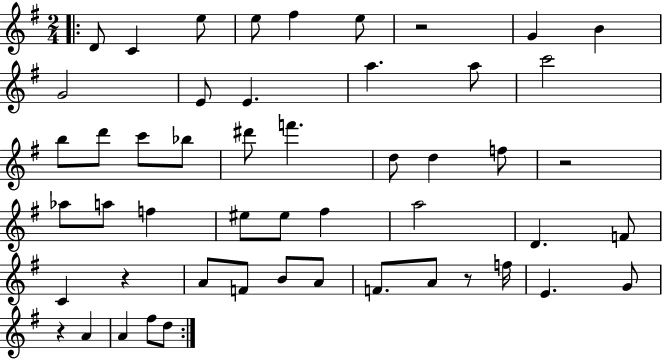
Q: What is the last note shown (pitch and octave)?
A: D5